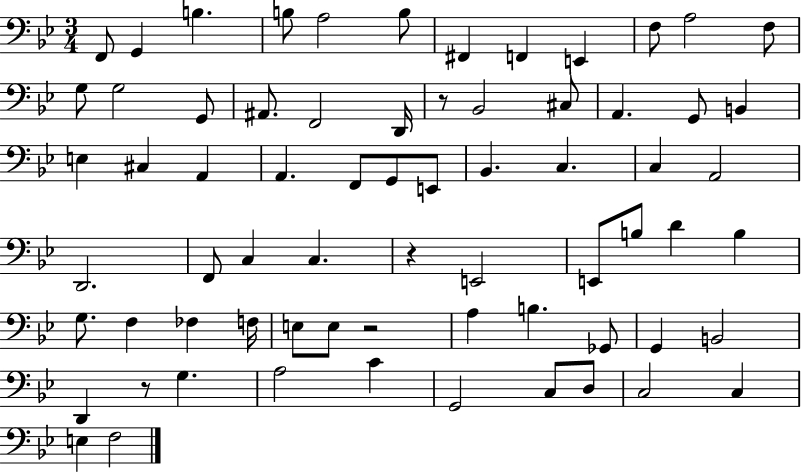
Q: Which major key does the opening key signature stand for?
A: Bb major